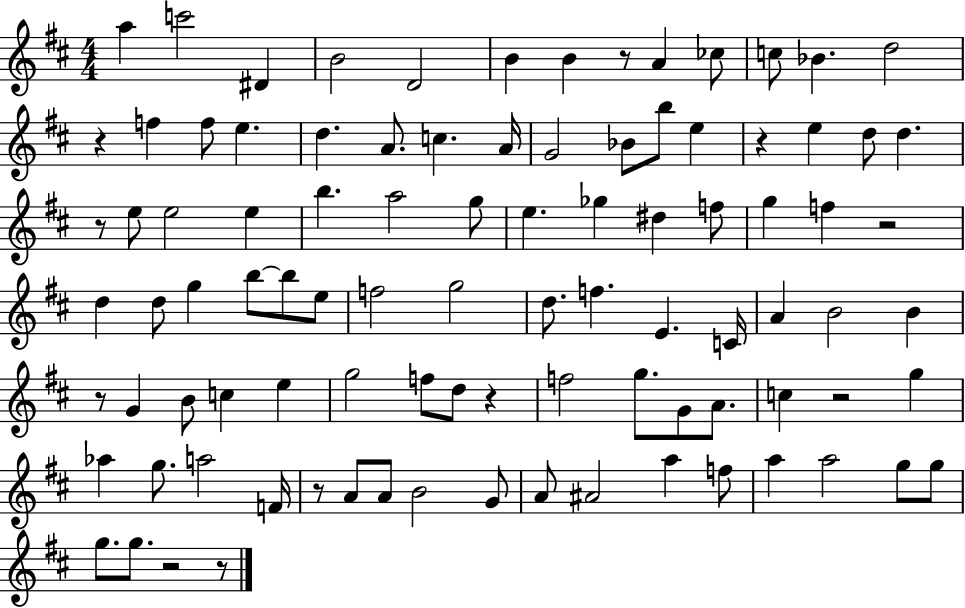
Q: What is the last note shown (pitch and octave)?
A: G5